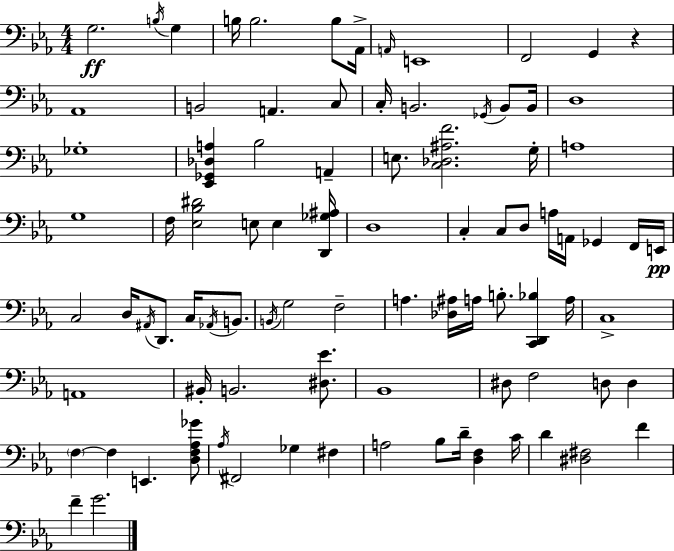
G3/h. {B3/s} G3/q B3/s B3/h. B3/e Ab2/s {A2/s} E2/w F2/h G2/q R/q Ab2/w B2/h A2/q. C3/e C3/s B2/h. {Gb2/s} B2/e B2/s D3/w Gb3/w [Eb2,Gb2,Db3,A3]/q Bb3/h A2/q E3/e. [C3,Db3,A#3,F4]/h. G3/s A3/w G3/w F3/s [Eb3,Bb3,D#4]/h E3/e E3/q [D2,Gb3,A#3]/s D3/w C3/q C3/e D3/e A3/s A2/s Gb2/q F2/s E2/s C3/h D3/s {A#2/s} D2/e. C3/s {Ab2/s} B2/e. {B2/s} G3/h F3/h A3/q. [Db3,A#3]/s A3/s B3/e. [C2,D2,Bb3]/q A3/s C3/w A2/w B#2/s B2/h. [D#3,Eb4]/e. Bb2/w D#3/e F3/h D3/e D3/q F3/q F3/q E2/q. [D3,F3,Ab3,Gb4]/e {Ab3/s} F#2/h Gb3/q F#3/q A3/h Bb3/e D4/s [D3,F3]/q C4/s D4/q [D#3,F#3]/h F4/q F4/q G4/h.